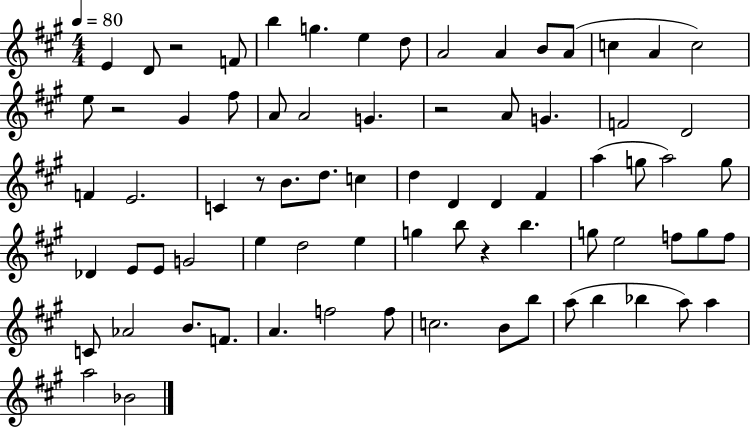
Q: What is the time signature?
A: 4/4